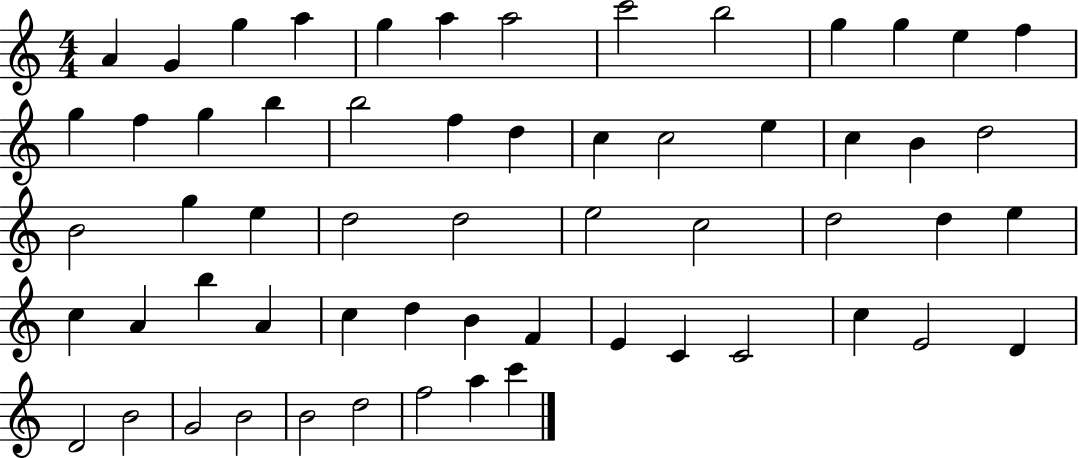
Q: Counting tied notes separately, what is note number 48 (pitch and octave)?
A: C5